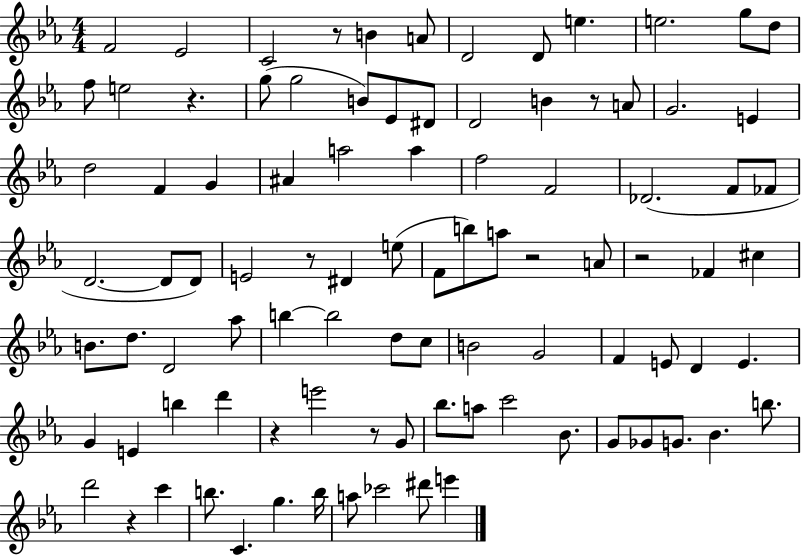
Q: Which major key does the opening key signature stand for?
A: Eb major